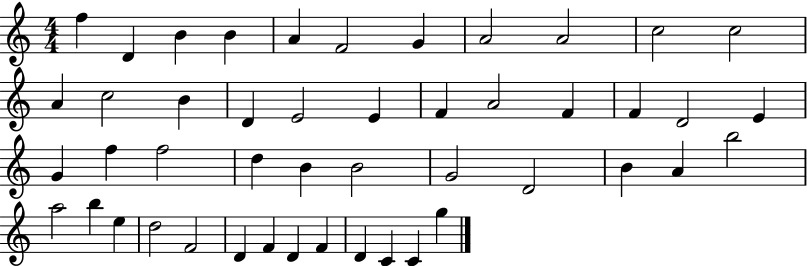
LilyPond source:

{
  \clef treble
  \numericTimeSignature
  \time 4/4
  \key c \major
  f''4 d'4 b'4 b'4 | a'4 f'2 g'4 | a'2 a'2 | c''2 c''2 | \break a'4 c''2 b'4 | d'4 e'2 e'4 | f'4 a'2 f'4 | f'4 d'2 e'4 | \break g'4 f''4 f''2 | d''4 b'4 b'2 | g'2 d'2 | b'4 a'4 b''2 | \break a''2 b''4 e''4 | d''2 f'2 | d'4 f'4 d'4 f'4 | d'4 c'4 c'4 g''4 | \break \bar "|."
}